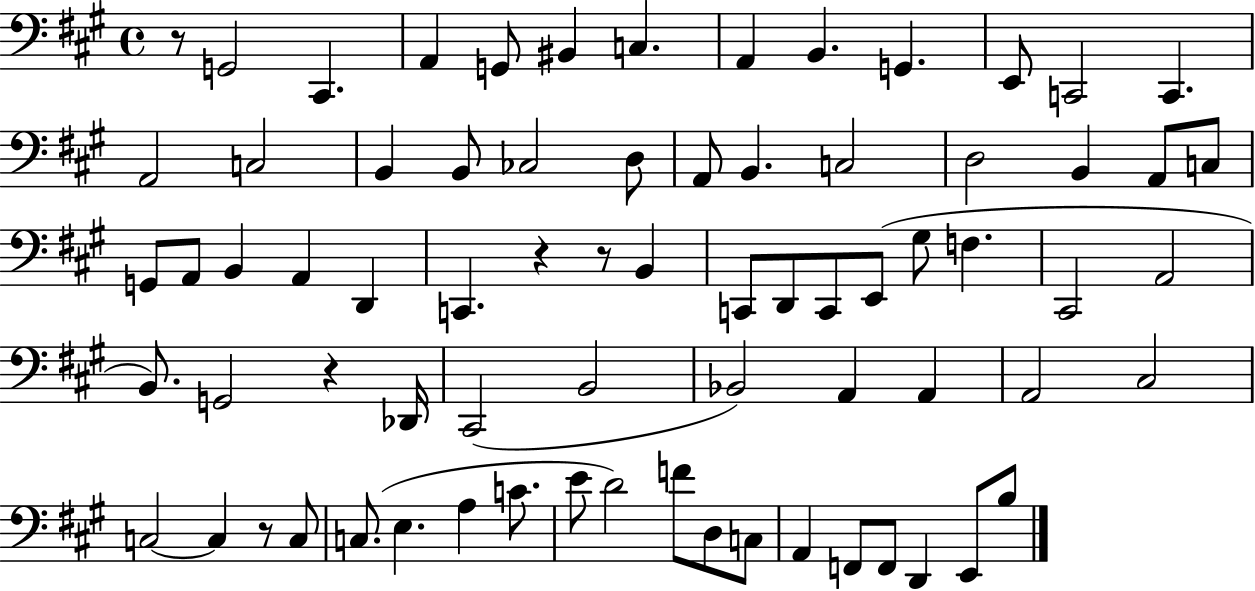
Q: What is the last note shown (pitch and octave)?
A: B3